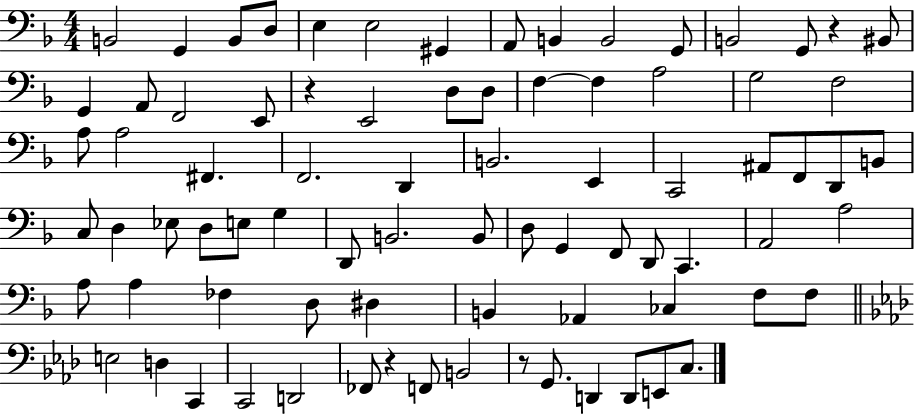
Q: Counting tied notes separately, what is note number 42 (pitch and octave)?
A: D3